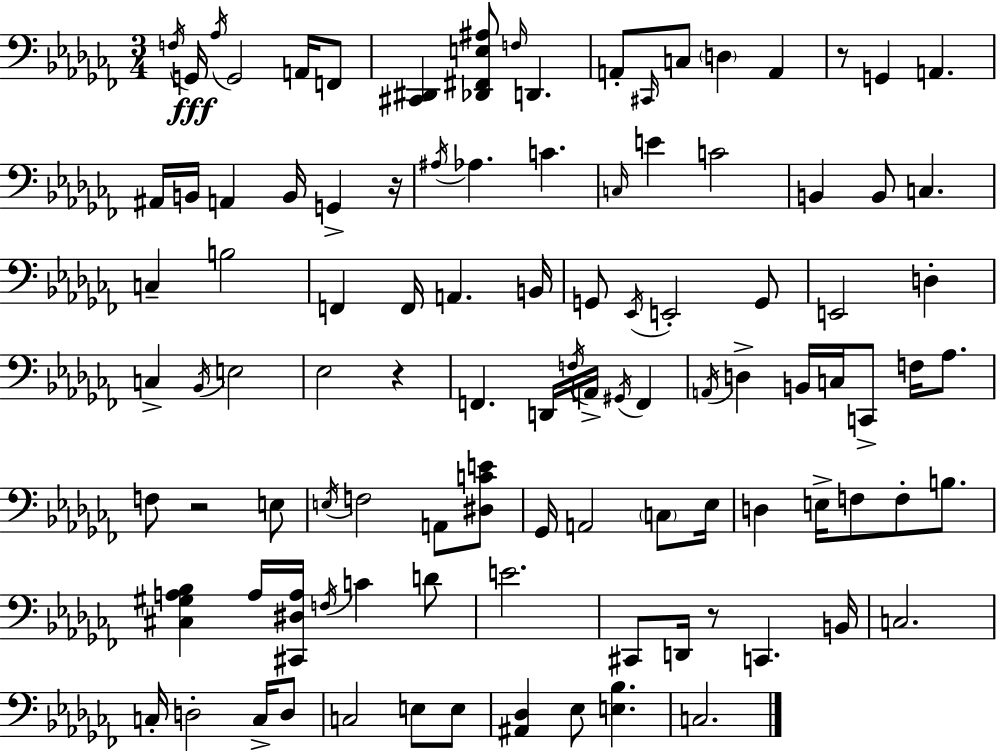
{
  \clef bass
  \numericTimeSignature
  \time 3/4
  \key aes \minor
  \acciaccatura { f16 }\fff g,16 \acciaccatura { aes16 } g,2 a,16 f,8 | <cis, dis,>4 <des, fis, e ais>8 \grace { f16 } d,4. | a,8-. \grace { cis,16 } c8 \parenthesize d4 a,4 | r8 g,4 a,4. | \break ais,16 b,16 a,4 b,16 g,4-> r16 | \acciaccatura { ais16 } aes4. c'4. | \grace { c16 } e'4 c'2 | b,4 b,8 c4. | \break c4-- b2 | f,4 f,16 a,4. b,16 | g,8 \acciaccatura { ees,16 } e,2-. g,8 | e,2 d4-. | \break c4-> \acciaccatura { bes,16 } e2 | ees2 r4 | f,4. d,16 \acciaccatura { f16 } a,16-> \acciaccatura { gis,16 } f,4 | \acciaccatura { a,16 } d4-> b,16 c16 c,8-> f16 aes8. | \break f8 r2 e8 | \acciaccatura { e16 } f2 a,8 <dis c' e'>8 | ges,16 a,2 \parenthesize c8 ees16 | d4 e16-> f8 f8-. b8. | \break <cis gis a bes>4 a16 <cis, dis a>16 \acciaccatura { f16 } c'4 d'8 | e'2. | cis,8 d,16 r8 c,4. b,16 | c2. | \break c16-. d2-. c16-> d8 | c2 e8 e8 | <ais, des>4 ees8 <e bes>4. | c2. | \break \bar "|."
}